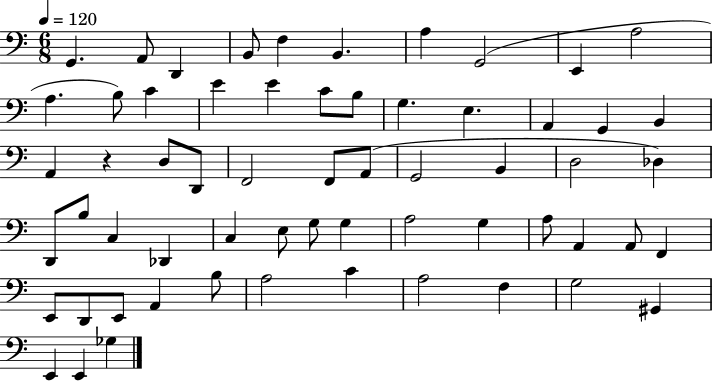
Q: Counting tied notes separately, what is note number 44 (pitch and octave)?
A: A2